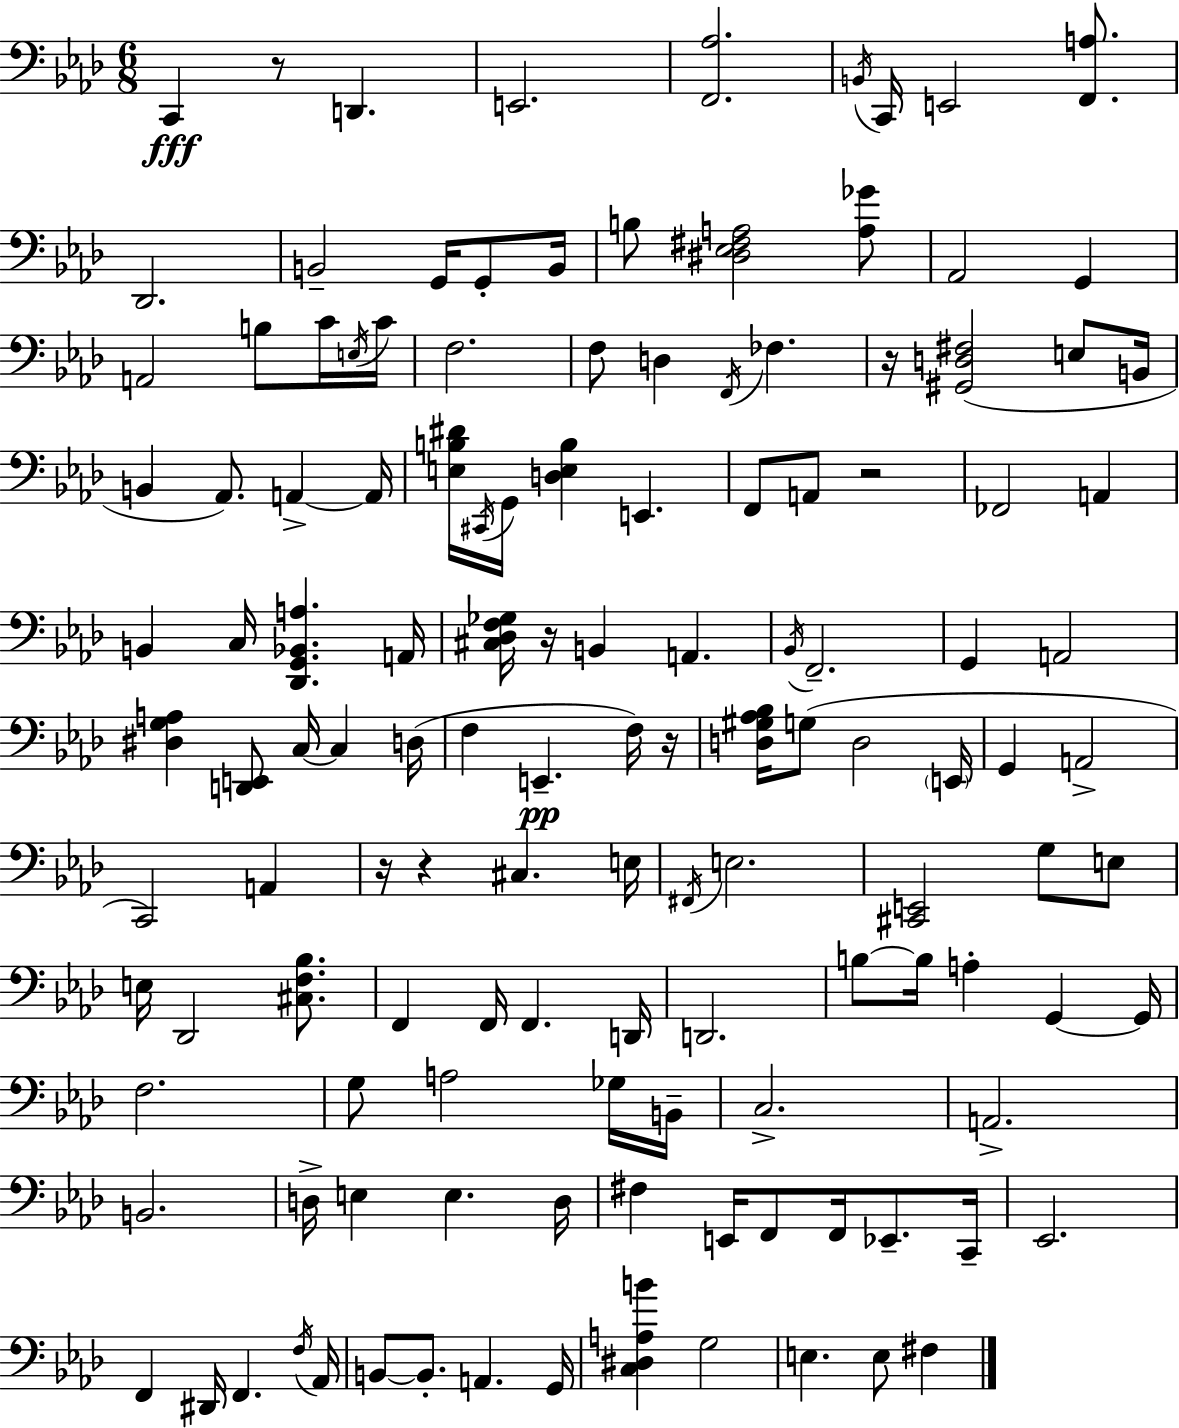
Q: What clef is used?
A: bass